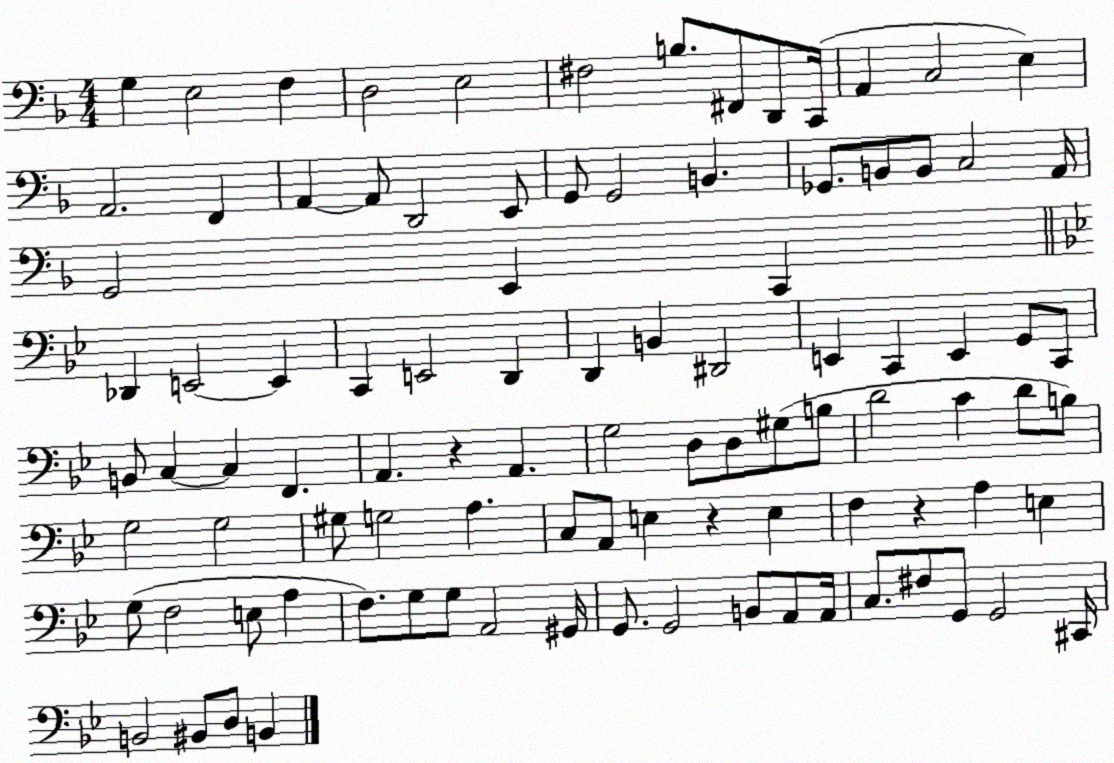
X:1
T:
M:4/4
L:1/8
K:F clef=bass
G,2 E,4 F,2 | D,4 E,4 | ^F,4 =B,3/2 ^F,, D,, (C,,/2 | A,,2 C,4 E,2) |
A,,6 F,,2 | A,,2- A,, D,,4 E,, | G,, G,,4 =B,,3 | _G,,3/2 =B,, =B,, C,4 A,,/2 |
G,,4 E,,2 C,,2 ||
K:Bb clef=bass
_D,,2 =E,,4- =E,,2 | C,,2 =E,,4 D,,2 | D,,2 =B,,2 ^D,,4 | =E,,2 C,,2 =E,,2 G,, C,, |
=B,, C,2- C,2 F,,3 | A,,3 z2 A,,3 | G,4 D, D, (^G, =B, | D4 C2 D =B,) |
G,4 G,4 | ^G, =G,4 A,3 | C, A,, =E,2 z2 =E,2 | F,2 z2 A,2 =E,2 |
(G, F,4 =E, A,2 | F,3/2) G, G, A,,4 ^G,,/2 | G,,3/2 G,,4 =B,, A,, A,,/2 | C,3/2 ^F, G,, G,,4 ^C,,/2 |
=B,,4 ^B,, D, =B,,2 |]